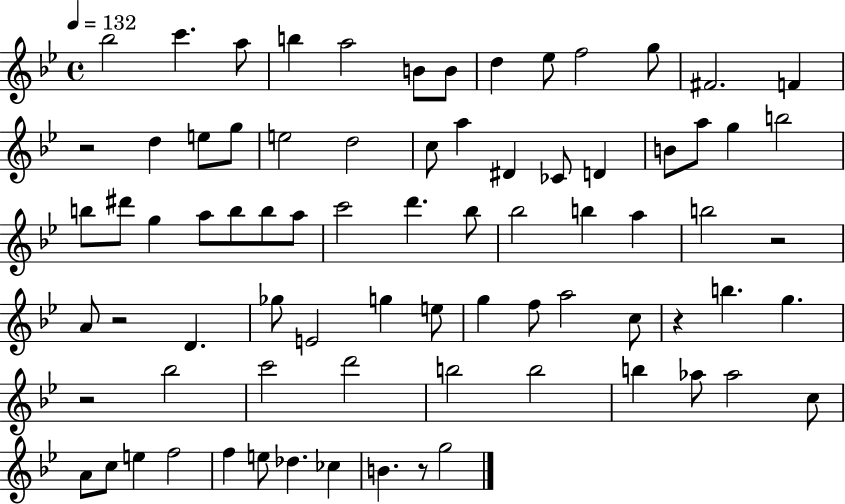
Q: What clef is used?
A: treble